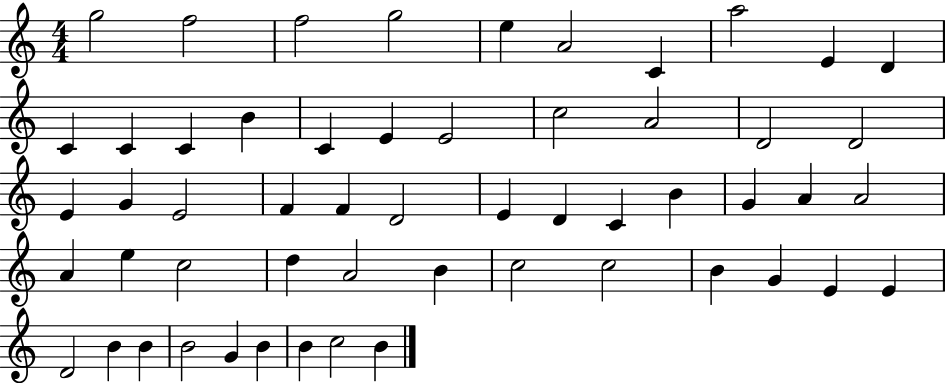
X:1
T:
M:4/4
L:1/8
K:C
g4 f4 | f4 g4 | e2 A4 C2 | a4 E2 D2 |
C2 C2 C2 B2 | C2 E2 E4 | c4 A4 | D4 D4 |
E2 G2 E4 | F2 F2 D4 | E2 D2 C2 B2 | G2 A2 A4 |
A2 e2 c4 | d2 A4 B2 | c4 c4 | B2 G2 E2 E2 |
D4 B2 B2 | B4 G2 B2 | B2 c4 B2 |]